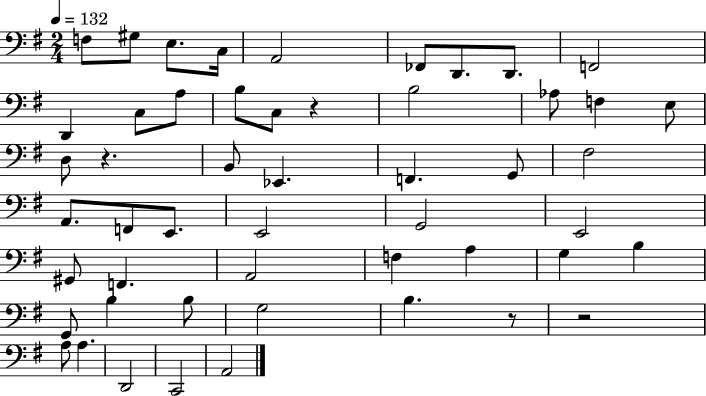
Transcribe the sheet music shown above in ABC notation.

X:1
T:
M:2/4
L:1/8
Q:1/4=132
K:G clef=bass
=F, ^G, E,3/2 C,/2 | A,,4 | _F,, D,,3/2 D,,3/2 | =F,,4 |
D,,2 C, A, | B, C, z2 | B,4 | _A, =F,2 E, |
D, z3 | B,, _E,,3 | =F,,3 G,, | F,4 |
A,,3/2 =F,, E,,3/2 | E,,4 | G,,4 | E,,4 |
^G,, =F,,3 | A,,4 | =F,2 A,2 | G,2 B,2 |
G,, B,2 B, | G,4 | B,3 z | z4 |
A, A,3 | D,,4 | C,,4 | A,,4 |]